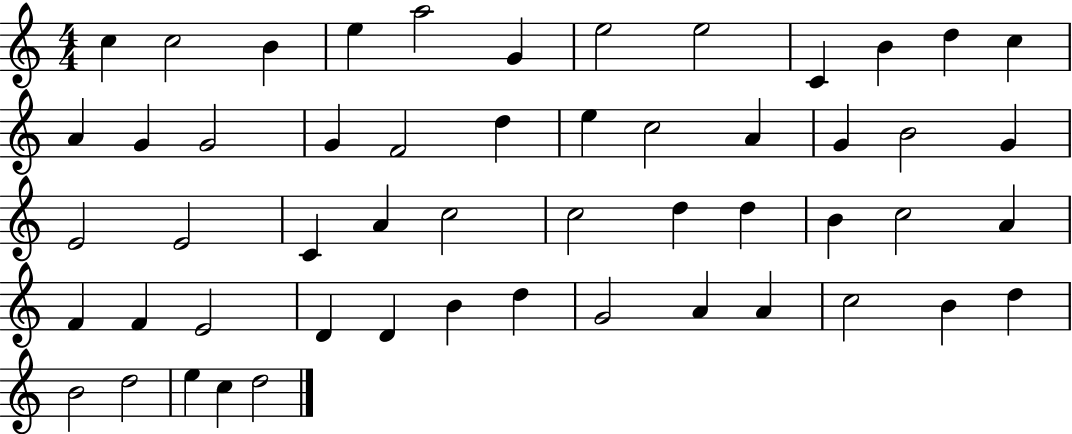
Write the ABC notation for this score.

X:1
T:
M:4/4
L:1/8
K:C
c2 c4 B2 | e2 a4 G2 | e4 e4 | C2 B2 d2 c2 |
A2 G2 G4 | G2 F4 d2 | e2 c4 A2 | G2 B4 G2 |
E4 E4 | C2 A2 c4 | c4 d2 d2 | B2 c4 A2 |
F2 F2 E4 | D2 D2 B2 d2 | G4 A2 A2 | c4 B2 d2 |
B4 d4 | e2 c2 d4 |]